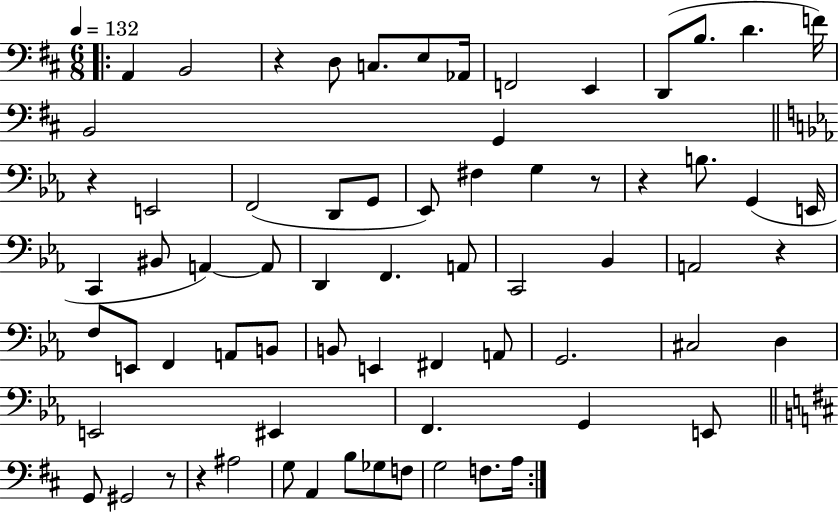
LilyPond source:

{
  \clef bass
  \numericTimeSignature
  \time 6/8
  \key d \major
  \tempo 4 = 132
  \repeat volta 2 { \bar ".|:" a,4 b,2 | r4 d8 c8. e8 aes,16 | f,2 e,4 | d,8( b8. d'4. f'16) | \break b,2 g,4 | \bar "||" \break \key ees \major r4 e,2 | f,2( d,8 g,8 | ees,8) fis4 g4 r8 | r4 b8. g,4( e,16 | \break c,4 bis,8 a,4~) a,8 | d,4 f,4. a,8 | c,2 bes,4 | a,2 r4 | \break f8 e,8 f,4 a,8 b,8 | b,8 e,4 fis,4 a,8 | g,2. | cis2 d4 | \break e,2 eis,4 | f,4. g,4 e,8 | \bar "||" \break \key b \minor g,8 gis,2 r8 | r4 ais2 | g8 a,4 b8 ges8 f8 | g2 f8. a16 | \break }
}